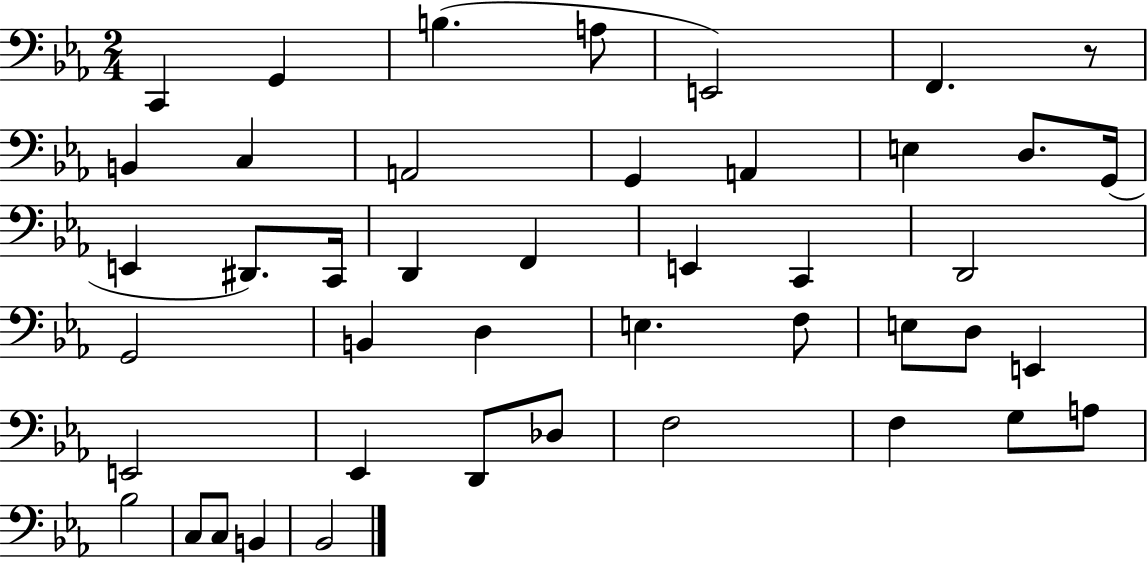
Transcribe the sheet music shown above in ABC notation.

X:1
T:
M:2/4
L:1/8
K:Eb clef=bass
C,,2 G,,2 | (=B,3 =A, | =E,,4) | F,,3 z |
=B,,2 C,2 | =A,,4 | G,,2 =A,,2 | =E,2 D,3/2 (G,,/2 |
=E,,2 ^D,,3/2) C,,/2 | D,,2 F,,2 | =E,,2 C,,2 | D,,4 |
G,,4 | =B,,2 D,2 | =E,3 F, | =E, D, =E,,2 |
=E,,4 | E,,2 D,, _D, | F,4 | F,2 G, =A, |
B,4 | C, C, =B,,2 | B,,4 |]